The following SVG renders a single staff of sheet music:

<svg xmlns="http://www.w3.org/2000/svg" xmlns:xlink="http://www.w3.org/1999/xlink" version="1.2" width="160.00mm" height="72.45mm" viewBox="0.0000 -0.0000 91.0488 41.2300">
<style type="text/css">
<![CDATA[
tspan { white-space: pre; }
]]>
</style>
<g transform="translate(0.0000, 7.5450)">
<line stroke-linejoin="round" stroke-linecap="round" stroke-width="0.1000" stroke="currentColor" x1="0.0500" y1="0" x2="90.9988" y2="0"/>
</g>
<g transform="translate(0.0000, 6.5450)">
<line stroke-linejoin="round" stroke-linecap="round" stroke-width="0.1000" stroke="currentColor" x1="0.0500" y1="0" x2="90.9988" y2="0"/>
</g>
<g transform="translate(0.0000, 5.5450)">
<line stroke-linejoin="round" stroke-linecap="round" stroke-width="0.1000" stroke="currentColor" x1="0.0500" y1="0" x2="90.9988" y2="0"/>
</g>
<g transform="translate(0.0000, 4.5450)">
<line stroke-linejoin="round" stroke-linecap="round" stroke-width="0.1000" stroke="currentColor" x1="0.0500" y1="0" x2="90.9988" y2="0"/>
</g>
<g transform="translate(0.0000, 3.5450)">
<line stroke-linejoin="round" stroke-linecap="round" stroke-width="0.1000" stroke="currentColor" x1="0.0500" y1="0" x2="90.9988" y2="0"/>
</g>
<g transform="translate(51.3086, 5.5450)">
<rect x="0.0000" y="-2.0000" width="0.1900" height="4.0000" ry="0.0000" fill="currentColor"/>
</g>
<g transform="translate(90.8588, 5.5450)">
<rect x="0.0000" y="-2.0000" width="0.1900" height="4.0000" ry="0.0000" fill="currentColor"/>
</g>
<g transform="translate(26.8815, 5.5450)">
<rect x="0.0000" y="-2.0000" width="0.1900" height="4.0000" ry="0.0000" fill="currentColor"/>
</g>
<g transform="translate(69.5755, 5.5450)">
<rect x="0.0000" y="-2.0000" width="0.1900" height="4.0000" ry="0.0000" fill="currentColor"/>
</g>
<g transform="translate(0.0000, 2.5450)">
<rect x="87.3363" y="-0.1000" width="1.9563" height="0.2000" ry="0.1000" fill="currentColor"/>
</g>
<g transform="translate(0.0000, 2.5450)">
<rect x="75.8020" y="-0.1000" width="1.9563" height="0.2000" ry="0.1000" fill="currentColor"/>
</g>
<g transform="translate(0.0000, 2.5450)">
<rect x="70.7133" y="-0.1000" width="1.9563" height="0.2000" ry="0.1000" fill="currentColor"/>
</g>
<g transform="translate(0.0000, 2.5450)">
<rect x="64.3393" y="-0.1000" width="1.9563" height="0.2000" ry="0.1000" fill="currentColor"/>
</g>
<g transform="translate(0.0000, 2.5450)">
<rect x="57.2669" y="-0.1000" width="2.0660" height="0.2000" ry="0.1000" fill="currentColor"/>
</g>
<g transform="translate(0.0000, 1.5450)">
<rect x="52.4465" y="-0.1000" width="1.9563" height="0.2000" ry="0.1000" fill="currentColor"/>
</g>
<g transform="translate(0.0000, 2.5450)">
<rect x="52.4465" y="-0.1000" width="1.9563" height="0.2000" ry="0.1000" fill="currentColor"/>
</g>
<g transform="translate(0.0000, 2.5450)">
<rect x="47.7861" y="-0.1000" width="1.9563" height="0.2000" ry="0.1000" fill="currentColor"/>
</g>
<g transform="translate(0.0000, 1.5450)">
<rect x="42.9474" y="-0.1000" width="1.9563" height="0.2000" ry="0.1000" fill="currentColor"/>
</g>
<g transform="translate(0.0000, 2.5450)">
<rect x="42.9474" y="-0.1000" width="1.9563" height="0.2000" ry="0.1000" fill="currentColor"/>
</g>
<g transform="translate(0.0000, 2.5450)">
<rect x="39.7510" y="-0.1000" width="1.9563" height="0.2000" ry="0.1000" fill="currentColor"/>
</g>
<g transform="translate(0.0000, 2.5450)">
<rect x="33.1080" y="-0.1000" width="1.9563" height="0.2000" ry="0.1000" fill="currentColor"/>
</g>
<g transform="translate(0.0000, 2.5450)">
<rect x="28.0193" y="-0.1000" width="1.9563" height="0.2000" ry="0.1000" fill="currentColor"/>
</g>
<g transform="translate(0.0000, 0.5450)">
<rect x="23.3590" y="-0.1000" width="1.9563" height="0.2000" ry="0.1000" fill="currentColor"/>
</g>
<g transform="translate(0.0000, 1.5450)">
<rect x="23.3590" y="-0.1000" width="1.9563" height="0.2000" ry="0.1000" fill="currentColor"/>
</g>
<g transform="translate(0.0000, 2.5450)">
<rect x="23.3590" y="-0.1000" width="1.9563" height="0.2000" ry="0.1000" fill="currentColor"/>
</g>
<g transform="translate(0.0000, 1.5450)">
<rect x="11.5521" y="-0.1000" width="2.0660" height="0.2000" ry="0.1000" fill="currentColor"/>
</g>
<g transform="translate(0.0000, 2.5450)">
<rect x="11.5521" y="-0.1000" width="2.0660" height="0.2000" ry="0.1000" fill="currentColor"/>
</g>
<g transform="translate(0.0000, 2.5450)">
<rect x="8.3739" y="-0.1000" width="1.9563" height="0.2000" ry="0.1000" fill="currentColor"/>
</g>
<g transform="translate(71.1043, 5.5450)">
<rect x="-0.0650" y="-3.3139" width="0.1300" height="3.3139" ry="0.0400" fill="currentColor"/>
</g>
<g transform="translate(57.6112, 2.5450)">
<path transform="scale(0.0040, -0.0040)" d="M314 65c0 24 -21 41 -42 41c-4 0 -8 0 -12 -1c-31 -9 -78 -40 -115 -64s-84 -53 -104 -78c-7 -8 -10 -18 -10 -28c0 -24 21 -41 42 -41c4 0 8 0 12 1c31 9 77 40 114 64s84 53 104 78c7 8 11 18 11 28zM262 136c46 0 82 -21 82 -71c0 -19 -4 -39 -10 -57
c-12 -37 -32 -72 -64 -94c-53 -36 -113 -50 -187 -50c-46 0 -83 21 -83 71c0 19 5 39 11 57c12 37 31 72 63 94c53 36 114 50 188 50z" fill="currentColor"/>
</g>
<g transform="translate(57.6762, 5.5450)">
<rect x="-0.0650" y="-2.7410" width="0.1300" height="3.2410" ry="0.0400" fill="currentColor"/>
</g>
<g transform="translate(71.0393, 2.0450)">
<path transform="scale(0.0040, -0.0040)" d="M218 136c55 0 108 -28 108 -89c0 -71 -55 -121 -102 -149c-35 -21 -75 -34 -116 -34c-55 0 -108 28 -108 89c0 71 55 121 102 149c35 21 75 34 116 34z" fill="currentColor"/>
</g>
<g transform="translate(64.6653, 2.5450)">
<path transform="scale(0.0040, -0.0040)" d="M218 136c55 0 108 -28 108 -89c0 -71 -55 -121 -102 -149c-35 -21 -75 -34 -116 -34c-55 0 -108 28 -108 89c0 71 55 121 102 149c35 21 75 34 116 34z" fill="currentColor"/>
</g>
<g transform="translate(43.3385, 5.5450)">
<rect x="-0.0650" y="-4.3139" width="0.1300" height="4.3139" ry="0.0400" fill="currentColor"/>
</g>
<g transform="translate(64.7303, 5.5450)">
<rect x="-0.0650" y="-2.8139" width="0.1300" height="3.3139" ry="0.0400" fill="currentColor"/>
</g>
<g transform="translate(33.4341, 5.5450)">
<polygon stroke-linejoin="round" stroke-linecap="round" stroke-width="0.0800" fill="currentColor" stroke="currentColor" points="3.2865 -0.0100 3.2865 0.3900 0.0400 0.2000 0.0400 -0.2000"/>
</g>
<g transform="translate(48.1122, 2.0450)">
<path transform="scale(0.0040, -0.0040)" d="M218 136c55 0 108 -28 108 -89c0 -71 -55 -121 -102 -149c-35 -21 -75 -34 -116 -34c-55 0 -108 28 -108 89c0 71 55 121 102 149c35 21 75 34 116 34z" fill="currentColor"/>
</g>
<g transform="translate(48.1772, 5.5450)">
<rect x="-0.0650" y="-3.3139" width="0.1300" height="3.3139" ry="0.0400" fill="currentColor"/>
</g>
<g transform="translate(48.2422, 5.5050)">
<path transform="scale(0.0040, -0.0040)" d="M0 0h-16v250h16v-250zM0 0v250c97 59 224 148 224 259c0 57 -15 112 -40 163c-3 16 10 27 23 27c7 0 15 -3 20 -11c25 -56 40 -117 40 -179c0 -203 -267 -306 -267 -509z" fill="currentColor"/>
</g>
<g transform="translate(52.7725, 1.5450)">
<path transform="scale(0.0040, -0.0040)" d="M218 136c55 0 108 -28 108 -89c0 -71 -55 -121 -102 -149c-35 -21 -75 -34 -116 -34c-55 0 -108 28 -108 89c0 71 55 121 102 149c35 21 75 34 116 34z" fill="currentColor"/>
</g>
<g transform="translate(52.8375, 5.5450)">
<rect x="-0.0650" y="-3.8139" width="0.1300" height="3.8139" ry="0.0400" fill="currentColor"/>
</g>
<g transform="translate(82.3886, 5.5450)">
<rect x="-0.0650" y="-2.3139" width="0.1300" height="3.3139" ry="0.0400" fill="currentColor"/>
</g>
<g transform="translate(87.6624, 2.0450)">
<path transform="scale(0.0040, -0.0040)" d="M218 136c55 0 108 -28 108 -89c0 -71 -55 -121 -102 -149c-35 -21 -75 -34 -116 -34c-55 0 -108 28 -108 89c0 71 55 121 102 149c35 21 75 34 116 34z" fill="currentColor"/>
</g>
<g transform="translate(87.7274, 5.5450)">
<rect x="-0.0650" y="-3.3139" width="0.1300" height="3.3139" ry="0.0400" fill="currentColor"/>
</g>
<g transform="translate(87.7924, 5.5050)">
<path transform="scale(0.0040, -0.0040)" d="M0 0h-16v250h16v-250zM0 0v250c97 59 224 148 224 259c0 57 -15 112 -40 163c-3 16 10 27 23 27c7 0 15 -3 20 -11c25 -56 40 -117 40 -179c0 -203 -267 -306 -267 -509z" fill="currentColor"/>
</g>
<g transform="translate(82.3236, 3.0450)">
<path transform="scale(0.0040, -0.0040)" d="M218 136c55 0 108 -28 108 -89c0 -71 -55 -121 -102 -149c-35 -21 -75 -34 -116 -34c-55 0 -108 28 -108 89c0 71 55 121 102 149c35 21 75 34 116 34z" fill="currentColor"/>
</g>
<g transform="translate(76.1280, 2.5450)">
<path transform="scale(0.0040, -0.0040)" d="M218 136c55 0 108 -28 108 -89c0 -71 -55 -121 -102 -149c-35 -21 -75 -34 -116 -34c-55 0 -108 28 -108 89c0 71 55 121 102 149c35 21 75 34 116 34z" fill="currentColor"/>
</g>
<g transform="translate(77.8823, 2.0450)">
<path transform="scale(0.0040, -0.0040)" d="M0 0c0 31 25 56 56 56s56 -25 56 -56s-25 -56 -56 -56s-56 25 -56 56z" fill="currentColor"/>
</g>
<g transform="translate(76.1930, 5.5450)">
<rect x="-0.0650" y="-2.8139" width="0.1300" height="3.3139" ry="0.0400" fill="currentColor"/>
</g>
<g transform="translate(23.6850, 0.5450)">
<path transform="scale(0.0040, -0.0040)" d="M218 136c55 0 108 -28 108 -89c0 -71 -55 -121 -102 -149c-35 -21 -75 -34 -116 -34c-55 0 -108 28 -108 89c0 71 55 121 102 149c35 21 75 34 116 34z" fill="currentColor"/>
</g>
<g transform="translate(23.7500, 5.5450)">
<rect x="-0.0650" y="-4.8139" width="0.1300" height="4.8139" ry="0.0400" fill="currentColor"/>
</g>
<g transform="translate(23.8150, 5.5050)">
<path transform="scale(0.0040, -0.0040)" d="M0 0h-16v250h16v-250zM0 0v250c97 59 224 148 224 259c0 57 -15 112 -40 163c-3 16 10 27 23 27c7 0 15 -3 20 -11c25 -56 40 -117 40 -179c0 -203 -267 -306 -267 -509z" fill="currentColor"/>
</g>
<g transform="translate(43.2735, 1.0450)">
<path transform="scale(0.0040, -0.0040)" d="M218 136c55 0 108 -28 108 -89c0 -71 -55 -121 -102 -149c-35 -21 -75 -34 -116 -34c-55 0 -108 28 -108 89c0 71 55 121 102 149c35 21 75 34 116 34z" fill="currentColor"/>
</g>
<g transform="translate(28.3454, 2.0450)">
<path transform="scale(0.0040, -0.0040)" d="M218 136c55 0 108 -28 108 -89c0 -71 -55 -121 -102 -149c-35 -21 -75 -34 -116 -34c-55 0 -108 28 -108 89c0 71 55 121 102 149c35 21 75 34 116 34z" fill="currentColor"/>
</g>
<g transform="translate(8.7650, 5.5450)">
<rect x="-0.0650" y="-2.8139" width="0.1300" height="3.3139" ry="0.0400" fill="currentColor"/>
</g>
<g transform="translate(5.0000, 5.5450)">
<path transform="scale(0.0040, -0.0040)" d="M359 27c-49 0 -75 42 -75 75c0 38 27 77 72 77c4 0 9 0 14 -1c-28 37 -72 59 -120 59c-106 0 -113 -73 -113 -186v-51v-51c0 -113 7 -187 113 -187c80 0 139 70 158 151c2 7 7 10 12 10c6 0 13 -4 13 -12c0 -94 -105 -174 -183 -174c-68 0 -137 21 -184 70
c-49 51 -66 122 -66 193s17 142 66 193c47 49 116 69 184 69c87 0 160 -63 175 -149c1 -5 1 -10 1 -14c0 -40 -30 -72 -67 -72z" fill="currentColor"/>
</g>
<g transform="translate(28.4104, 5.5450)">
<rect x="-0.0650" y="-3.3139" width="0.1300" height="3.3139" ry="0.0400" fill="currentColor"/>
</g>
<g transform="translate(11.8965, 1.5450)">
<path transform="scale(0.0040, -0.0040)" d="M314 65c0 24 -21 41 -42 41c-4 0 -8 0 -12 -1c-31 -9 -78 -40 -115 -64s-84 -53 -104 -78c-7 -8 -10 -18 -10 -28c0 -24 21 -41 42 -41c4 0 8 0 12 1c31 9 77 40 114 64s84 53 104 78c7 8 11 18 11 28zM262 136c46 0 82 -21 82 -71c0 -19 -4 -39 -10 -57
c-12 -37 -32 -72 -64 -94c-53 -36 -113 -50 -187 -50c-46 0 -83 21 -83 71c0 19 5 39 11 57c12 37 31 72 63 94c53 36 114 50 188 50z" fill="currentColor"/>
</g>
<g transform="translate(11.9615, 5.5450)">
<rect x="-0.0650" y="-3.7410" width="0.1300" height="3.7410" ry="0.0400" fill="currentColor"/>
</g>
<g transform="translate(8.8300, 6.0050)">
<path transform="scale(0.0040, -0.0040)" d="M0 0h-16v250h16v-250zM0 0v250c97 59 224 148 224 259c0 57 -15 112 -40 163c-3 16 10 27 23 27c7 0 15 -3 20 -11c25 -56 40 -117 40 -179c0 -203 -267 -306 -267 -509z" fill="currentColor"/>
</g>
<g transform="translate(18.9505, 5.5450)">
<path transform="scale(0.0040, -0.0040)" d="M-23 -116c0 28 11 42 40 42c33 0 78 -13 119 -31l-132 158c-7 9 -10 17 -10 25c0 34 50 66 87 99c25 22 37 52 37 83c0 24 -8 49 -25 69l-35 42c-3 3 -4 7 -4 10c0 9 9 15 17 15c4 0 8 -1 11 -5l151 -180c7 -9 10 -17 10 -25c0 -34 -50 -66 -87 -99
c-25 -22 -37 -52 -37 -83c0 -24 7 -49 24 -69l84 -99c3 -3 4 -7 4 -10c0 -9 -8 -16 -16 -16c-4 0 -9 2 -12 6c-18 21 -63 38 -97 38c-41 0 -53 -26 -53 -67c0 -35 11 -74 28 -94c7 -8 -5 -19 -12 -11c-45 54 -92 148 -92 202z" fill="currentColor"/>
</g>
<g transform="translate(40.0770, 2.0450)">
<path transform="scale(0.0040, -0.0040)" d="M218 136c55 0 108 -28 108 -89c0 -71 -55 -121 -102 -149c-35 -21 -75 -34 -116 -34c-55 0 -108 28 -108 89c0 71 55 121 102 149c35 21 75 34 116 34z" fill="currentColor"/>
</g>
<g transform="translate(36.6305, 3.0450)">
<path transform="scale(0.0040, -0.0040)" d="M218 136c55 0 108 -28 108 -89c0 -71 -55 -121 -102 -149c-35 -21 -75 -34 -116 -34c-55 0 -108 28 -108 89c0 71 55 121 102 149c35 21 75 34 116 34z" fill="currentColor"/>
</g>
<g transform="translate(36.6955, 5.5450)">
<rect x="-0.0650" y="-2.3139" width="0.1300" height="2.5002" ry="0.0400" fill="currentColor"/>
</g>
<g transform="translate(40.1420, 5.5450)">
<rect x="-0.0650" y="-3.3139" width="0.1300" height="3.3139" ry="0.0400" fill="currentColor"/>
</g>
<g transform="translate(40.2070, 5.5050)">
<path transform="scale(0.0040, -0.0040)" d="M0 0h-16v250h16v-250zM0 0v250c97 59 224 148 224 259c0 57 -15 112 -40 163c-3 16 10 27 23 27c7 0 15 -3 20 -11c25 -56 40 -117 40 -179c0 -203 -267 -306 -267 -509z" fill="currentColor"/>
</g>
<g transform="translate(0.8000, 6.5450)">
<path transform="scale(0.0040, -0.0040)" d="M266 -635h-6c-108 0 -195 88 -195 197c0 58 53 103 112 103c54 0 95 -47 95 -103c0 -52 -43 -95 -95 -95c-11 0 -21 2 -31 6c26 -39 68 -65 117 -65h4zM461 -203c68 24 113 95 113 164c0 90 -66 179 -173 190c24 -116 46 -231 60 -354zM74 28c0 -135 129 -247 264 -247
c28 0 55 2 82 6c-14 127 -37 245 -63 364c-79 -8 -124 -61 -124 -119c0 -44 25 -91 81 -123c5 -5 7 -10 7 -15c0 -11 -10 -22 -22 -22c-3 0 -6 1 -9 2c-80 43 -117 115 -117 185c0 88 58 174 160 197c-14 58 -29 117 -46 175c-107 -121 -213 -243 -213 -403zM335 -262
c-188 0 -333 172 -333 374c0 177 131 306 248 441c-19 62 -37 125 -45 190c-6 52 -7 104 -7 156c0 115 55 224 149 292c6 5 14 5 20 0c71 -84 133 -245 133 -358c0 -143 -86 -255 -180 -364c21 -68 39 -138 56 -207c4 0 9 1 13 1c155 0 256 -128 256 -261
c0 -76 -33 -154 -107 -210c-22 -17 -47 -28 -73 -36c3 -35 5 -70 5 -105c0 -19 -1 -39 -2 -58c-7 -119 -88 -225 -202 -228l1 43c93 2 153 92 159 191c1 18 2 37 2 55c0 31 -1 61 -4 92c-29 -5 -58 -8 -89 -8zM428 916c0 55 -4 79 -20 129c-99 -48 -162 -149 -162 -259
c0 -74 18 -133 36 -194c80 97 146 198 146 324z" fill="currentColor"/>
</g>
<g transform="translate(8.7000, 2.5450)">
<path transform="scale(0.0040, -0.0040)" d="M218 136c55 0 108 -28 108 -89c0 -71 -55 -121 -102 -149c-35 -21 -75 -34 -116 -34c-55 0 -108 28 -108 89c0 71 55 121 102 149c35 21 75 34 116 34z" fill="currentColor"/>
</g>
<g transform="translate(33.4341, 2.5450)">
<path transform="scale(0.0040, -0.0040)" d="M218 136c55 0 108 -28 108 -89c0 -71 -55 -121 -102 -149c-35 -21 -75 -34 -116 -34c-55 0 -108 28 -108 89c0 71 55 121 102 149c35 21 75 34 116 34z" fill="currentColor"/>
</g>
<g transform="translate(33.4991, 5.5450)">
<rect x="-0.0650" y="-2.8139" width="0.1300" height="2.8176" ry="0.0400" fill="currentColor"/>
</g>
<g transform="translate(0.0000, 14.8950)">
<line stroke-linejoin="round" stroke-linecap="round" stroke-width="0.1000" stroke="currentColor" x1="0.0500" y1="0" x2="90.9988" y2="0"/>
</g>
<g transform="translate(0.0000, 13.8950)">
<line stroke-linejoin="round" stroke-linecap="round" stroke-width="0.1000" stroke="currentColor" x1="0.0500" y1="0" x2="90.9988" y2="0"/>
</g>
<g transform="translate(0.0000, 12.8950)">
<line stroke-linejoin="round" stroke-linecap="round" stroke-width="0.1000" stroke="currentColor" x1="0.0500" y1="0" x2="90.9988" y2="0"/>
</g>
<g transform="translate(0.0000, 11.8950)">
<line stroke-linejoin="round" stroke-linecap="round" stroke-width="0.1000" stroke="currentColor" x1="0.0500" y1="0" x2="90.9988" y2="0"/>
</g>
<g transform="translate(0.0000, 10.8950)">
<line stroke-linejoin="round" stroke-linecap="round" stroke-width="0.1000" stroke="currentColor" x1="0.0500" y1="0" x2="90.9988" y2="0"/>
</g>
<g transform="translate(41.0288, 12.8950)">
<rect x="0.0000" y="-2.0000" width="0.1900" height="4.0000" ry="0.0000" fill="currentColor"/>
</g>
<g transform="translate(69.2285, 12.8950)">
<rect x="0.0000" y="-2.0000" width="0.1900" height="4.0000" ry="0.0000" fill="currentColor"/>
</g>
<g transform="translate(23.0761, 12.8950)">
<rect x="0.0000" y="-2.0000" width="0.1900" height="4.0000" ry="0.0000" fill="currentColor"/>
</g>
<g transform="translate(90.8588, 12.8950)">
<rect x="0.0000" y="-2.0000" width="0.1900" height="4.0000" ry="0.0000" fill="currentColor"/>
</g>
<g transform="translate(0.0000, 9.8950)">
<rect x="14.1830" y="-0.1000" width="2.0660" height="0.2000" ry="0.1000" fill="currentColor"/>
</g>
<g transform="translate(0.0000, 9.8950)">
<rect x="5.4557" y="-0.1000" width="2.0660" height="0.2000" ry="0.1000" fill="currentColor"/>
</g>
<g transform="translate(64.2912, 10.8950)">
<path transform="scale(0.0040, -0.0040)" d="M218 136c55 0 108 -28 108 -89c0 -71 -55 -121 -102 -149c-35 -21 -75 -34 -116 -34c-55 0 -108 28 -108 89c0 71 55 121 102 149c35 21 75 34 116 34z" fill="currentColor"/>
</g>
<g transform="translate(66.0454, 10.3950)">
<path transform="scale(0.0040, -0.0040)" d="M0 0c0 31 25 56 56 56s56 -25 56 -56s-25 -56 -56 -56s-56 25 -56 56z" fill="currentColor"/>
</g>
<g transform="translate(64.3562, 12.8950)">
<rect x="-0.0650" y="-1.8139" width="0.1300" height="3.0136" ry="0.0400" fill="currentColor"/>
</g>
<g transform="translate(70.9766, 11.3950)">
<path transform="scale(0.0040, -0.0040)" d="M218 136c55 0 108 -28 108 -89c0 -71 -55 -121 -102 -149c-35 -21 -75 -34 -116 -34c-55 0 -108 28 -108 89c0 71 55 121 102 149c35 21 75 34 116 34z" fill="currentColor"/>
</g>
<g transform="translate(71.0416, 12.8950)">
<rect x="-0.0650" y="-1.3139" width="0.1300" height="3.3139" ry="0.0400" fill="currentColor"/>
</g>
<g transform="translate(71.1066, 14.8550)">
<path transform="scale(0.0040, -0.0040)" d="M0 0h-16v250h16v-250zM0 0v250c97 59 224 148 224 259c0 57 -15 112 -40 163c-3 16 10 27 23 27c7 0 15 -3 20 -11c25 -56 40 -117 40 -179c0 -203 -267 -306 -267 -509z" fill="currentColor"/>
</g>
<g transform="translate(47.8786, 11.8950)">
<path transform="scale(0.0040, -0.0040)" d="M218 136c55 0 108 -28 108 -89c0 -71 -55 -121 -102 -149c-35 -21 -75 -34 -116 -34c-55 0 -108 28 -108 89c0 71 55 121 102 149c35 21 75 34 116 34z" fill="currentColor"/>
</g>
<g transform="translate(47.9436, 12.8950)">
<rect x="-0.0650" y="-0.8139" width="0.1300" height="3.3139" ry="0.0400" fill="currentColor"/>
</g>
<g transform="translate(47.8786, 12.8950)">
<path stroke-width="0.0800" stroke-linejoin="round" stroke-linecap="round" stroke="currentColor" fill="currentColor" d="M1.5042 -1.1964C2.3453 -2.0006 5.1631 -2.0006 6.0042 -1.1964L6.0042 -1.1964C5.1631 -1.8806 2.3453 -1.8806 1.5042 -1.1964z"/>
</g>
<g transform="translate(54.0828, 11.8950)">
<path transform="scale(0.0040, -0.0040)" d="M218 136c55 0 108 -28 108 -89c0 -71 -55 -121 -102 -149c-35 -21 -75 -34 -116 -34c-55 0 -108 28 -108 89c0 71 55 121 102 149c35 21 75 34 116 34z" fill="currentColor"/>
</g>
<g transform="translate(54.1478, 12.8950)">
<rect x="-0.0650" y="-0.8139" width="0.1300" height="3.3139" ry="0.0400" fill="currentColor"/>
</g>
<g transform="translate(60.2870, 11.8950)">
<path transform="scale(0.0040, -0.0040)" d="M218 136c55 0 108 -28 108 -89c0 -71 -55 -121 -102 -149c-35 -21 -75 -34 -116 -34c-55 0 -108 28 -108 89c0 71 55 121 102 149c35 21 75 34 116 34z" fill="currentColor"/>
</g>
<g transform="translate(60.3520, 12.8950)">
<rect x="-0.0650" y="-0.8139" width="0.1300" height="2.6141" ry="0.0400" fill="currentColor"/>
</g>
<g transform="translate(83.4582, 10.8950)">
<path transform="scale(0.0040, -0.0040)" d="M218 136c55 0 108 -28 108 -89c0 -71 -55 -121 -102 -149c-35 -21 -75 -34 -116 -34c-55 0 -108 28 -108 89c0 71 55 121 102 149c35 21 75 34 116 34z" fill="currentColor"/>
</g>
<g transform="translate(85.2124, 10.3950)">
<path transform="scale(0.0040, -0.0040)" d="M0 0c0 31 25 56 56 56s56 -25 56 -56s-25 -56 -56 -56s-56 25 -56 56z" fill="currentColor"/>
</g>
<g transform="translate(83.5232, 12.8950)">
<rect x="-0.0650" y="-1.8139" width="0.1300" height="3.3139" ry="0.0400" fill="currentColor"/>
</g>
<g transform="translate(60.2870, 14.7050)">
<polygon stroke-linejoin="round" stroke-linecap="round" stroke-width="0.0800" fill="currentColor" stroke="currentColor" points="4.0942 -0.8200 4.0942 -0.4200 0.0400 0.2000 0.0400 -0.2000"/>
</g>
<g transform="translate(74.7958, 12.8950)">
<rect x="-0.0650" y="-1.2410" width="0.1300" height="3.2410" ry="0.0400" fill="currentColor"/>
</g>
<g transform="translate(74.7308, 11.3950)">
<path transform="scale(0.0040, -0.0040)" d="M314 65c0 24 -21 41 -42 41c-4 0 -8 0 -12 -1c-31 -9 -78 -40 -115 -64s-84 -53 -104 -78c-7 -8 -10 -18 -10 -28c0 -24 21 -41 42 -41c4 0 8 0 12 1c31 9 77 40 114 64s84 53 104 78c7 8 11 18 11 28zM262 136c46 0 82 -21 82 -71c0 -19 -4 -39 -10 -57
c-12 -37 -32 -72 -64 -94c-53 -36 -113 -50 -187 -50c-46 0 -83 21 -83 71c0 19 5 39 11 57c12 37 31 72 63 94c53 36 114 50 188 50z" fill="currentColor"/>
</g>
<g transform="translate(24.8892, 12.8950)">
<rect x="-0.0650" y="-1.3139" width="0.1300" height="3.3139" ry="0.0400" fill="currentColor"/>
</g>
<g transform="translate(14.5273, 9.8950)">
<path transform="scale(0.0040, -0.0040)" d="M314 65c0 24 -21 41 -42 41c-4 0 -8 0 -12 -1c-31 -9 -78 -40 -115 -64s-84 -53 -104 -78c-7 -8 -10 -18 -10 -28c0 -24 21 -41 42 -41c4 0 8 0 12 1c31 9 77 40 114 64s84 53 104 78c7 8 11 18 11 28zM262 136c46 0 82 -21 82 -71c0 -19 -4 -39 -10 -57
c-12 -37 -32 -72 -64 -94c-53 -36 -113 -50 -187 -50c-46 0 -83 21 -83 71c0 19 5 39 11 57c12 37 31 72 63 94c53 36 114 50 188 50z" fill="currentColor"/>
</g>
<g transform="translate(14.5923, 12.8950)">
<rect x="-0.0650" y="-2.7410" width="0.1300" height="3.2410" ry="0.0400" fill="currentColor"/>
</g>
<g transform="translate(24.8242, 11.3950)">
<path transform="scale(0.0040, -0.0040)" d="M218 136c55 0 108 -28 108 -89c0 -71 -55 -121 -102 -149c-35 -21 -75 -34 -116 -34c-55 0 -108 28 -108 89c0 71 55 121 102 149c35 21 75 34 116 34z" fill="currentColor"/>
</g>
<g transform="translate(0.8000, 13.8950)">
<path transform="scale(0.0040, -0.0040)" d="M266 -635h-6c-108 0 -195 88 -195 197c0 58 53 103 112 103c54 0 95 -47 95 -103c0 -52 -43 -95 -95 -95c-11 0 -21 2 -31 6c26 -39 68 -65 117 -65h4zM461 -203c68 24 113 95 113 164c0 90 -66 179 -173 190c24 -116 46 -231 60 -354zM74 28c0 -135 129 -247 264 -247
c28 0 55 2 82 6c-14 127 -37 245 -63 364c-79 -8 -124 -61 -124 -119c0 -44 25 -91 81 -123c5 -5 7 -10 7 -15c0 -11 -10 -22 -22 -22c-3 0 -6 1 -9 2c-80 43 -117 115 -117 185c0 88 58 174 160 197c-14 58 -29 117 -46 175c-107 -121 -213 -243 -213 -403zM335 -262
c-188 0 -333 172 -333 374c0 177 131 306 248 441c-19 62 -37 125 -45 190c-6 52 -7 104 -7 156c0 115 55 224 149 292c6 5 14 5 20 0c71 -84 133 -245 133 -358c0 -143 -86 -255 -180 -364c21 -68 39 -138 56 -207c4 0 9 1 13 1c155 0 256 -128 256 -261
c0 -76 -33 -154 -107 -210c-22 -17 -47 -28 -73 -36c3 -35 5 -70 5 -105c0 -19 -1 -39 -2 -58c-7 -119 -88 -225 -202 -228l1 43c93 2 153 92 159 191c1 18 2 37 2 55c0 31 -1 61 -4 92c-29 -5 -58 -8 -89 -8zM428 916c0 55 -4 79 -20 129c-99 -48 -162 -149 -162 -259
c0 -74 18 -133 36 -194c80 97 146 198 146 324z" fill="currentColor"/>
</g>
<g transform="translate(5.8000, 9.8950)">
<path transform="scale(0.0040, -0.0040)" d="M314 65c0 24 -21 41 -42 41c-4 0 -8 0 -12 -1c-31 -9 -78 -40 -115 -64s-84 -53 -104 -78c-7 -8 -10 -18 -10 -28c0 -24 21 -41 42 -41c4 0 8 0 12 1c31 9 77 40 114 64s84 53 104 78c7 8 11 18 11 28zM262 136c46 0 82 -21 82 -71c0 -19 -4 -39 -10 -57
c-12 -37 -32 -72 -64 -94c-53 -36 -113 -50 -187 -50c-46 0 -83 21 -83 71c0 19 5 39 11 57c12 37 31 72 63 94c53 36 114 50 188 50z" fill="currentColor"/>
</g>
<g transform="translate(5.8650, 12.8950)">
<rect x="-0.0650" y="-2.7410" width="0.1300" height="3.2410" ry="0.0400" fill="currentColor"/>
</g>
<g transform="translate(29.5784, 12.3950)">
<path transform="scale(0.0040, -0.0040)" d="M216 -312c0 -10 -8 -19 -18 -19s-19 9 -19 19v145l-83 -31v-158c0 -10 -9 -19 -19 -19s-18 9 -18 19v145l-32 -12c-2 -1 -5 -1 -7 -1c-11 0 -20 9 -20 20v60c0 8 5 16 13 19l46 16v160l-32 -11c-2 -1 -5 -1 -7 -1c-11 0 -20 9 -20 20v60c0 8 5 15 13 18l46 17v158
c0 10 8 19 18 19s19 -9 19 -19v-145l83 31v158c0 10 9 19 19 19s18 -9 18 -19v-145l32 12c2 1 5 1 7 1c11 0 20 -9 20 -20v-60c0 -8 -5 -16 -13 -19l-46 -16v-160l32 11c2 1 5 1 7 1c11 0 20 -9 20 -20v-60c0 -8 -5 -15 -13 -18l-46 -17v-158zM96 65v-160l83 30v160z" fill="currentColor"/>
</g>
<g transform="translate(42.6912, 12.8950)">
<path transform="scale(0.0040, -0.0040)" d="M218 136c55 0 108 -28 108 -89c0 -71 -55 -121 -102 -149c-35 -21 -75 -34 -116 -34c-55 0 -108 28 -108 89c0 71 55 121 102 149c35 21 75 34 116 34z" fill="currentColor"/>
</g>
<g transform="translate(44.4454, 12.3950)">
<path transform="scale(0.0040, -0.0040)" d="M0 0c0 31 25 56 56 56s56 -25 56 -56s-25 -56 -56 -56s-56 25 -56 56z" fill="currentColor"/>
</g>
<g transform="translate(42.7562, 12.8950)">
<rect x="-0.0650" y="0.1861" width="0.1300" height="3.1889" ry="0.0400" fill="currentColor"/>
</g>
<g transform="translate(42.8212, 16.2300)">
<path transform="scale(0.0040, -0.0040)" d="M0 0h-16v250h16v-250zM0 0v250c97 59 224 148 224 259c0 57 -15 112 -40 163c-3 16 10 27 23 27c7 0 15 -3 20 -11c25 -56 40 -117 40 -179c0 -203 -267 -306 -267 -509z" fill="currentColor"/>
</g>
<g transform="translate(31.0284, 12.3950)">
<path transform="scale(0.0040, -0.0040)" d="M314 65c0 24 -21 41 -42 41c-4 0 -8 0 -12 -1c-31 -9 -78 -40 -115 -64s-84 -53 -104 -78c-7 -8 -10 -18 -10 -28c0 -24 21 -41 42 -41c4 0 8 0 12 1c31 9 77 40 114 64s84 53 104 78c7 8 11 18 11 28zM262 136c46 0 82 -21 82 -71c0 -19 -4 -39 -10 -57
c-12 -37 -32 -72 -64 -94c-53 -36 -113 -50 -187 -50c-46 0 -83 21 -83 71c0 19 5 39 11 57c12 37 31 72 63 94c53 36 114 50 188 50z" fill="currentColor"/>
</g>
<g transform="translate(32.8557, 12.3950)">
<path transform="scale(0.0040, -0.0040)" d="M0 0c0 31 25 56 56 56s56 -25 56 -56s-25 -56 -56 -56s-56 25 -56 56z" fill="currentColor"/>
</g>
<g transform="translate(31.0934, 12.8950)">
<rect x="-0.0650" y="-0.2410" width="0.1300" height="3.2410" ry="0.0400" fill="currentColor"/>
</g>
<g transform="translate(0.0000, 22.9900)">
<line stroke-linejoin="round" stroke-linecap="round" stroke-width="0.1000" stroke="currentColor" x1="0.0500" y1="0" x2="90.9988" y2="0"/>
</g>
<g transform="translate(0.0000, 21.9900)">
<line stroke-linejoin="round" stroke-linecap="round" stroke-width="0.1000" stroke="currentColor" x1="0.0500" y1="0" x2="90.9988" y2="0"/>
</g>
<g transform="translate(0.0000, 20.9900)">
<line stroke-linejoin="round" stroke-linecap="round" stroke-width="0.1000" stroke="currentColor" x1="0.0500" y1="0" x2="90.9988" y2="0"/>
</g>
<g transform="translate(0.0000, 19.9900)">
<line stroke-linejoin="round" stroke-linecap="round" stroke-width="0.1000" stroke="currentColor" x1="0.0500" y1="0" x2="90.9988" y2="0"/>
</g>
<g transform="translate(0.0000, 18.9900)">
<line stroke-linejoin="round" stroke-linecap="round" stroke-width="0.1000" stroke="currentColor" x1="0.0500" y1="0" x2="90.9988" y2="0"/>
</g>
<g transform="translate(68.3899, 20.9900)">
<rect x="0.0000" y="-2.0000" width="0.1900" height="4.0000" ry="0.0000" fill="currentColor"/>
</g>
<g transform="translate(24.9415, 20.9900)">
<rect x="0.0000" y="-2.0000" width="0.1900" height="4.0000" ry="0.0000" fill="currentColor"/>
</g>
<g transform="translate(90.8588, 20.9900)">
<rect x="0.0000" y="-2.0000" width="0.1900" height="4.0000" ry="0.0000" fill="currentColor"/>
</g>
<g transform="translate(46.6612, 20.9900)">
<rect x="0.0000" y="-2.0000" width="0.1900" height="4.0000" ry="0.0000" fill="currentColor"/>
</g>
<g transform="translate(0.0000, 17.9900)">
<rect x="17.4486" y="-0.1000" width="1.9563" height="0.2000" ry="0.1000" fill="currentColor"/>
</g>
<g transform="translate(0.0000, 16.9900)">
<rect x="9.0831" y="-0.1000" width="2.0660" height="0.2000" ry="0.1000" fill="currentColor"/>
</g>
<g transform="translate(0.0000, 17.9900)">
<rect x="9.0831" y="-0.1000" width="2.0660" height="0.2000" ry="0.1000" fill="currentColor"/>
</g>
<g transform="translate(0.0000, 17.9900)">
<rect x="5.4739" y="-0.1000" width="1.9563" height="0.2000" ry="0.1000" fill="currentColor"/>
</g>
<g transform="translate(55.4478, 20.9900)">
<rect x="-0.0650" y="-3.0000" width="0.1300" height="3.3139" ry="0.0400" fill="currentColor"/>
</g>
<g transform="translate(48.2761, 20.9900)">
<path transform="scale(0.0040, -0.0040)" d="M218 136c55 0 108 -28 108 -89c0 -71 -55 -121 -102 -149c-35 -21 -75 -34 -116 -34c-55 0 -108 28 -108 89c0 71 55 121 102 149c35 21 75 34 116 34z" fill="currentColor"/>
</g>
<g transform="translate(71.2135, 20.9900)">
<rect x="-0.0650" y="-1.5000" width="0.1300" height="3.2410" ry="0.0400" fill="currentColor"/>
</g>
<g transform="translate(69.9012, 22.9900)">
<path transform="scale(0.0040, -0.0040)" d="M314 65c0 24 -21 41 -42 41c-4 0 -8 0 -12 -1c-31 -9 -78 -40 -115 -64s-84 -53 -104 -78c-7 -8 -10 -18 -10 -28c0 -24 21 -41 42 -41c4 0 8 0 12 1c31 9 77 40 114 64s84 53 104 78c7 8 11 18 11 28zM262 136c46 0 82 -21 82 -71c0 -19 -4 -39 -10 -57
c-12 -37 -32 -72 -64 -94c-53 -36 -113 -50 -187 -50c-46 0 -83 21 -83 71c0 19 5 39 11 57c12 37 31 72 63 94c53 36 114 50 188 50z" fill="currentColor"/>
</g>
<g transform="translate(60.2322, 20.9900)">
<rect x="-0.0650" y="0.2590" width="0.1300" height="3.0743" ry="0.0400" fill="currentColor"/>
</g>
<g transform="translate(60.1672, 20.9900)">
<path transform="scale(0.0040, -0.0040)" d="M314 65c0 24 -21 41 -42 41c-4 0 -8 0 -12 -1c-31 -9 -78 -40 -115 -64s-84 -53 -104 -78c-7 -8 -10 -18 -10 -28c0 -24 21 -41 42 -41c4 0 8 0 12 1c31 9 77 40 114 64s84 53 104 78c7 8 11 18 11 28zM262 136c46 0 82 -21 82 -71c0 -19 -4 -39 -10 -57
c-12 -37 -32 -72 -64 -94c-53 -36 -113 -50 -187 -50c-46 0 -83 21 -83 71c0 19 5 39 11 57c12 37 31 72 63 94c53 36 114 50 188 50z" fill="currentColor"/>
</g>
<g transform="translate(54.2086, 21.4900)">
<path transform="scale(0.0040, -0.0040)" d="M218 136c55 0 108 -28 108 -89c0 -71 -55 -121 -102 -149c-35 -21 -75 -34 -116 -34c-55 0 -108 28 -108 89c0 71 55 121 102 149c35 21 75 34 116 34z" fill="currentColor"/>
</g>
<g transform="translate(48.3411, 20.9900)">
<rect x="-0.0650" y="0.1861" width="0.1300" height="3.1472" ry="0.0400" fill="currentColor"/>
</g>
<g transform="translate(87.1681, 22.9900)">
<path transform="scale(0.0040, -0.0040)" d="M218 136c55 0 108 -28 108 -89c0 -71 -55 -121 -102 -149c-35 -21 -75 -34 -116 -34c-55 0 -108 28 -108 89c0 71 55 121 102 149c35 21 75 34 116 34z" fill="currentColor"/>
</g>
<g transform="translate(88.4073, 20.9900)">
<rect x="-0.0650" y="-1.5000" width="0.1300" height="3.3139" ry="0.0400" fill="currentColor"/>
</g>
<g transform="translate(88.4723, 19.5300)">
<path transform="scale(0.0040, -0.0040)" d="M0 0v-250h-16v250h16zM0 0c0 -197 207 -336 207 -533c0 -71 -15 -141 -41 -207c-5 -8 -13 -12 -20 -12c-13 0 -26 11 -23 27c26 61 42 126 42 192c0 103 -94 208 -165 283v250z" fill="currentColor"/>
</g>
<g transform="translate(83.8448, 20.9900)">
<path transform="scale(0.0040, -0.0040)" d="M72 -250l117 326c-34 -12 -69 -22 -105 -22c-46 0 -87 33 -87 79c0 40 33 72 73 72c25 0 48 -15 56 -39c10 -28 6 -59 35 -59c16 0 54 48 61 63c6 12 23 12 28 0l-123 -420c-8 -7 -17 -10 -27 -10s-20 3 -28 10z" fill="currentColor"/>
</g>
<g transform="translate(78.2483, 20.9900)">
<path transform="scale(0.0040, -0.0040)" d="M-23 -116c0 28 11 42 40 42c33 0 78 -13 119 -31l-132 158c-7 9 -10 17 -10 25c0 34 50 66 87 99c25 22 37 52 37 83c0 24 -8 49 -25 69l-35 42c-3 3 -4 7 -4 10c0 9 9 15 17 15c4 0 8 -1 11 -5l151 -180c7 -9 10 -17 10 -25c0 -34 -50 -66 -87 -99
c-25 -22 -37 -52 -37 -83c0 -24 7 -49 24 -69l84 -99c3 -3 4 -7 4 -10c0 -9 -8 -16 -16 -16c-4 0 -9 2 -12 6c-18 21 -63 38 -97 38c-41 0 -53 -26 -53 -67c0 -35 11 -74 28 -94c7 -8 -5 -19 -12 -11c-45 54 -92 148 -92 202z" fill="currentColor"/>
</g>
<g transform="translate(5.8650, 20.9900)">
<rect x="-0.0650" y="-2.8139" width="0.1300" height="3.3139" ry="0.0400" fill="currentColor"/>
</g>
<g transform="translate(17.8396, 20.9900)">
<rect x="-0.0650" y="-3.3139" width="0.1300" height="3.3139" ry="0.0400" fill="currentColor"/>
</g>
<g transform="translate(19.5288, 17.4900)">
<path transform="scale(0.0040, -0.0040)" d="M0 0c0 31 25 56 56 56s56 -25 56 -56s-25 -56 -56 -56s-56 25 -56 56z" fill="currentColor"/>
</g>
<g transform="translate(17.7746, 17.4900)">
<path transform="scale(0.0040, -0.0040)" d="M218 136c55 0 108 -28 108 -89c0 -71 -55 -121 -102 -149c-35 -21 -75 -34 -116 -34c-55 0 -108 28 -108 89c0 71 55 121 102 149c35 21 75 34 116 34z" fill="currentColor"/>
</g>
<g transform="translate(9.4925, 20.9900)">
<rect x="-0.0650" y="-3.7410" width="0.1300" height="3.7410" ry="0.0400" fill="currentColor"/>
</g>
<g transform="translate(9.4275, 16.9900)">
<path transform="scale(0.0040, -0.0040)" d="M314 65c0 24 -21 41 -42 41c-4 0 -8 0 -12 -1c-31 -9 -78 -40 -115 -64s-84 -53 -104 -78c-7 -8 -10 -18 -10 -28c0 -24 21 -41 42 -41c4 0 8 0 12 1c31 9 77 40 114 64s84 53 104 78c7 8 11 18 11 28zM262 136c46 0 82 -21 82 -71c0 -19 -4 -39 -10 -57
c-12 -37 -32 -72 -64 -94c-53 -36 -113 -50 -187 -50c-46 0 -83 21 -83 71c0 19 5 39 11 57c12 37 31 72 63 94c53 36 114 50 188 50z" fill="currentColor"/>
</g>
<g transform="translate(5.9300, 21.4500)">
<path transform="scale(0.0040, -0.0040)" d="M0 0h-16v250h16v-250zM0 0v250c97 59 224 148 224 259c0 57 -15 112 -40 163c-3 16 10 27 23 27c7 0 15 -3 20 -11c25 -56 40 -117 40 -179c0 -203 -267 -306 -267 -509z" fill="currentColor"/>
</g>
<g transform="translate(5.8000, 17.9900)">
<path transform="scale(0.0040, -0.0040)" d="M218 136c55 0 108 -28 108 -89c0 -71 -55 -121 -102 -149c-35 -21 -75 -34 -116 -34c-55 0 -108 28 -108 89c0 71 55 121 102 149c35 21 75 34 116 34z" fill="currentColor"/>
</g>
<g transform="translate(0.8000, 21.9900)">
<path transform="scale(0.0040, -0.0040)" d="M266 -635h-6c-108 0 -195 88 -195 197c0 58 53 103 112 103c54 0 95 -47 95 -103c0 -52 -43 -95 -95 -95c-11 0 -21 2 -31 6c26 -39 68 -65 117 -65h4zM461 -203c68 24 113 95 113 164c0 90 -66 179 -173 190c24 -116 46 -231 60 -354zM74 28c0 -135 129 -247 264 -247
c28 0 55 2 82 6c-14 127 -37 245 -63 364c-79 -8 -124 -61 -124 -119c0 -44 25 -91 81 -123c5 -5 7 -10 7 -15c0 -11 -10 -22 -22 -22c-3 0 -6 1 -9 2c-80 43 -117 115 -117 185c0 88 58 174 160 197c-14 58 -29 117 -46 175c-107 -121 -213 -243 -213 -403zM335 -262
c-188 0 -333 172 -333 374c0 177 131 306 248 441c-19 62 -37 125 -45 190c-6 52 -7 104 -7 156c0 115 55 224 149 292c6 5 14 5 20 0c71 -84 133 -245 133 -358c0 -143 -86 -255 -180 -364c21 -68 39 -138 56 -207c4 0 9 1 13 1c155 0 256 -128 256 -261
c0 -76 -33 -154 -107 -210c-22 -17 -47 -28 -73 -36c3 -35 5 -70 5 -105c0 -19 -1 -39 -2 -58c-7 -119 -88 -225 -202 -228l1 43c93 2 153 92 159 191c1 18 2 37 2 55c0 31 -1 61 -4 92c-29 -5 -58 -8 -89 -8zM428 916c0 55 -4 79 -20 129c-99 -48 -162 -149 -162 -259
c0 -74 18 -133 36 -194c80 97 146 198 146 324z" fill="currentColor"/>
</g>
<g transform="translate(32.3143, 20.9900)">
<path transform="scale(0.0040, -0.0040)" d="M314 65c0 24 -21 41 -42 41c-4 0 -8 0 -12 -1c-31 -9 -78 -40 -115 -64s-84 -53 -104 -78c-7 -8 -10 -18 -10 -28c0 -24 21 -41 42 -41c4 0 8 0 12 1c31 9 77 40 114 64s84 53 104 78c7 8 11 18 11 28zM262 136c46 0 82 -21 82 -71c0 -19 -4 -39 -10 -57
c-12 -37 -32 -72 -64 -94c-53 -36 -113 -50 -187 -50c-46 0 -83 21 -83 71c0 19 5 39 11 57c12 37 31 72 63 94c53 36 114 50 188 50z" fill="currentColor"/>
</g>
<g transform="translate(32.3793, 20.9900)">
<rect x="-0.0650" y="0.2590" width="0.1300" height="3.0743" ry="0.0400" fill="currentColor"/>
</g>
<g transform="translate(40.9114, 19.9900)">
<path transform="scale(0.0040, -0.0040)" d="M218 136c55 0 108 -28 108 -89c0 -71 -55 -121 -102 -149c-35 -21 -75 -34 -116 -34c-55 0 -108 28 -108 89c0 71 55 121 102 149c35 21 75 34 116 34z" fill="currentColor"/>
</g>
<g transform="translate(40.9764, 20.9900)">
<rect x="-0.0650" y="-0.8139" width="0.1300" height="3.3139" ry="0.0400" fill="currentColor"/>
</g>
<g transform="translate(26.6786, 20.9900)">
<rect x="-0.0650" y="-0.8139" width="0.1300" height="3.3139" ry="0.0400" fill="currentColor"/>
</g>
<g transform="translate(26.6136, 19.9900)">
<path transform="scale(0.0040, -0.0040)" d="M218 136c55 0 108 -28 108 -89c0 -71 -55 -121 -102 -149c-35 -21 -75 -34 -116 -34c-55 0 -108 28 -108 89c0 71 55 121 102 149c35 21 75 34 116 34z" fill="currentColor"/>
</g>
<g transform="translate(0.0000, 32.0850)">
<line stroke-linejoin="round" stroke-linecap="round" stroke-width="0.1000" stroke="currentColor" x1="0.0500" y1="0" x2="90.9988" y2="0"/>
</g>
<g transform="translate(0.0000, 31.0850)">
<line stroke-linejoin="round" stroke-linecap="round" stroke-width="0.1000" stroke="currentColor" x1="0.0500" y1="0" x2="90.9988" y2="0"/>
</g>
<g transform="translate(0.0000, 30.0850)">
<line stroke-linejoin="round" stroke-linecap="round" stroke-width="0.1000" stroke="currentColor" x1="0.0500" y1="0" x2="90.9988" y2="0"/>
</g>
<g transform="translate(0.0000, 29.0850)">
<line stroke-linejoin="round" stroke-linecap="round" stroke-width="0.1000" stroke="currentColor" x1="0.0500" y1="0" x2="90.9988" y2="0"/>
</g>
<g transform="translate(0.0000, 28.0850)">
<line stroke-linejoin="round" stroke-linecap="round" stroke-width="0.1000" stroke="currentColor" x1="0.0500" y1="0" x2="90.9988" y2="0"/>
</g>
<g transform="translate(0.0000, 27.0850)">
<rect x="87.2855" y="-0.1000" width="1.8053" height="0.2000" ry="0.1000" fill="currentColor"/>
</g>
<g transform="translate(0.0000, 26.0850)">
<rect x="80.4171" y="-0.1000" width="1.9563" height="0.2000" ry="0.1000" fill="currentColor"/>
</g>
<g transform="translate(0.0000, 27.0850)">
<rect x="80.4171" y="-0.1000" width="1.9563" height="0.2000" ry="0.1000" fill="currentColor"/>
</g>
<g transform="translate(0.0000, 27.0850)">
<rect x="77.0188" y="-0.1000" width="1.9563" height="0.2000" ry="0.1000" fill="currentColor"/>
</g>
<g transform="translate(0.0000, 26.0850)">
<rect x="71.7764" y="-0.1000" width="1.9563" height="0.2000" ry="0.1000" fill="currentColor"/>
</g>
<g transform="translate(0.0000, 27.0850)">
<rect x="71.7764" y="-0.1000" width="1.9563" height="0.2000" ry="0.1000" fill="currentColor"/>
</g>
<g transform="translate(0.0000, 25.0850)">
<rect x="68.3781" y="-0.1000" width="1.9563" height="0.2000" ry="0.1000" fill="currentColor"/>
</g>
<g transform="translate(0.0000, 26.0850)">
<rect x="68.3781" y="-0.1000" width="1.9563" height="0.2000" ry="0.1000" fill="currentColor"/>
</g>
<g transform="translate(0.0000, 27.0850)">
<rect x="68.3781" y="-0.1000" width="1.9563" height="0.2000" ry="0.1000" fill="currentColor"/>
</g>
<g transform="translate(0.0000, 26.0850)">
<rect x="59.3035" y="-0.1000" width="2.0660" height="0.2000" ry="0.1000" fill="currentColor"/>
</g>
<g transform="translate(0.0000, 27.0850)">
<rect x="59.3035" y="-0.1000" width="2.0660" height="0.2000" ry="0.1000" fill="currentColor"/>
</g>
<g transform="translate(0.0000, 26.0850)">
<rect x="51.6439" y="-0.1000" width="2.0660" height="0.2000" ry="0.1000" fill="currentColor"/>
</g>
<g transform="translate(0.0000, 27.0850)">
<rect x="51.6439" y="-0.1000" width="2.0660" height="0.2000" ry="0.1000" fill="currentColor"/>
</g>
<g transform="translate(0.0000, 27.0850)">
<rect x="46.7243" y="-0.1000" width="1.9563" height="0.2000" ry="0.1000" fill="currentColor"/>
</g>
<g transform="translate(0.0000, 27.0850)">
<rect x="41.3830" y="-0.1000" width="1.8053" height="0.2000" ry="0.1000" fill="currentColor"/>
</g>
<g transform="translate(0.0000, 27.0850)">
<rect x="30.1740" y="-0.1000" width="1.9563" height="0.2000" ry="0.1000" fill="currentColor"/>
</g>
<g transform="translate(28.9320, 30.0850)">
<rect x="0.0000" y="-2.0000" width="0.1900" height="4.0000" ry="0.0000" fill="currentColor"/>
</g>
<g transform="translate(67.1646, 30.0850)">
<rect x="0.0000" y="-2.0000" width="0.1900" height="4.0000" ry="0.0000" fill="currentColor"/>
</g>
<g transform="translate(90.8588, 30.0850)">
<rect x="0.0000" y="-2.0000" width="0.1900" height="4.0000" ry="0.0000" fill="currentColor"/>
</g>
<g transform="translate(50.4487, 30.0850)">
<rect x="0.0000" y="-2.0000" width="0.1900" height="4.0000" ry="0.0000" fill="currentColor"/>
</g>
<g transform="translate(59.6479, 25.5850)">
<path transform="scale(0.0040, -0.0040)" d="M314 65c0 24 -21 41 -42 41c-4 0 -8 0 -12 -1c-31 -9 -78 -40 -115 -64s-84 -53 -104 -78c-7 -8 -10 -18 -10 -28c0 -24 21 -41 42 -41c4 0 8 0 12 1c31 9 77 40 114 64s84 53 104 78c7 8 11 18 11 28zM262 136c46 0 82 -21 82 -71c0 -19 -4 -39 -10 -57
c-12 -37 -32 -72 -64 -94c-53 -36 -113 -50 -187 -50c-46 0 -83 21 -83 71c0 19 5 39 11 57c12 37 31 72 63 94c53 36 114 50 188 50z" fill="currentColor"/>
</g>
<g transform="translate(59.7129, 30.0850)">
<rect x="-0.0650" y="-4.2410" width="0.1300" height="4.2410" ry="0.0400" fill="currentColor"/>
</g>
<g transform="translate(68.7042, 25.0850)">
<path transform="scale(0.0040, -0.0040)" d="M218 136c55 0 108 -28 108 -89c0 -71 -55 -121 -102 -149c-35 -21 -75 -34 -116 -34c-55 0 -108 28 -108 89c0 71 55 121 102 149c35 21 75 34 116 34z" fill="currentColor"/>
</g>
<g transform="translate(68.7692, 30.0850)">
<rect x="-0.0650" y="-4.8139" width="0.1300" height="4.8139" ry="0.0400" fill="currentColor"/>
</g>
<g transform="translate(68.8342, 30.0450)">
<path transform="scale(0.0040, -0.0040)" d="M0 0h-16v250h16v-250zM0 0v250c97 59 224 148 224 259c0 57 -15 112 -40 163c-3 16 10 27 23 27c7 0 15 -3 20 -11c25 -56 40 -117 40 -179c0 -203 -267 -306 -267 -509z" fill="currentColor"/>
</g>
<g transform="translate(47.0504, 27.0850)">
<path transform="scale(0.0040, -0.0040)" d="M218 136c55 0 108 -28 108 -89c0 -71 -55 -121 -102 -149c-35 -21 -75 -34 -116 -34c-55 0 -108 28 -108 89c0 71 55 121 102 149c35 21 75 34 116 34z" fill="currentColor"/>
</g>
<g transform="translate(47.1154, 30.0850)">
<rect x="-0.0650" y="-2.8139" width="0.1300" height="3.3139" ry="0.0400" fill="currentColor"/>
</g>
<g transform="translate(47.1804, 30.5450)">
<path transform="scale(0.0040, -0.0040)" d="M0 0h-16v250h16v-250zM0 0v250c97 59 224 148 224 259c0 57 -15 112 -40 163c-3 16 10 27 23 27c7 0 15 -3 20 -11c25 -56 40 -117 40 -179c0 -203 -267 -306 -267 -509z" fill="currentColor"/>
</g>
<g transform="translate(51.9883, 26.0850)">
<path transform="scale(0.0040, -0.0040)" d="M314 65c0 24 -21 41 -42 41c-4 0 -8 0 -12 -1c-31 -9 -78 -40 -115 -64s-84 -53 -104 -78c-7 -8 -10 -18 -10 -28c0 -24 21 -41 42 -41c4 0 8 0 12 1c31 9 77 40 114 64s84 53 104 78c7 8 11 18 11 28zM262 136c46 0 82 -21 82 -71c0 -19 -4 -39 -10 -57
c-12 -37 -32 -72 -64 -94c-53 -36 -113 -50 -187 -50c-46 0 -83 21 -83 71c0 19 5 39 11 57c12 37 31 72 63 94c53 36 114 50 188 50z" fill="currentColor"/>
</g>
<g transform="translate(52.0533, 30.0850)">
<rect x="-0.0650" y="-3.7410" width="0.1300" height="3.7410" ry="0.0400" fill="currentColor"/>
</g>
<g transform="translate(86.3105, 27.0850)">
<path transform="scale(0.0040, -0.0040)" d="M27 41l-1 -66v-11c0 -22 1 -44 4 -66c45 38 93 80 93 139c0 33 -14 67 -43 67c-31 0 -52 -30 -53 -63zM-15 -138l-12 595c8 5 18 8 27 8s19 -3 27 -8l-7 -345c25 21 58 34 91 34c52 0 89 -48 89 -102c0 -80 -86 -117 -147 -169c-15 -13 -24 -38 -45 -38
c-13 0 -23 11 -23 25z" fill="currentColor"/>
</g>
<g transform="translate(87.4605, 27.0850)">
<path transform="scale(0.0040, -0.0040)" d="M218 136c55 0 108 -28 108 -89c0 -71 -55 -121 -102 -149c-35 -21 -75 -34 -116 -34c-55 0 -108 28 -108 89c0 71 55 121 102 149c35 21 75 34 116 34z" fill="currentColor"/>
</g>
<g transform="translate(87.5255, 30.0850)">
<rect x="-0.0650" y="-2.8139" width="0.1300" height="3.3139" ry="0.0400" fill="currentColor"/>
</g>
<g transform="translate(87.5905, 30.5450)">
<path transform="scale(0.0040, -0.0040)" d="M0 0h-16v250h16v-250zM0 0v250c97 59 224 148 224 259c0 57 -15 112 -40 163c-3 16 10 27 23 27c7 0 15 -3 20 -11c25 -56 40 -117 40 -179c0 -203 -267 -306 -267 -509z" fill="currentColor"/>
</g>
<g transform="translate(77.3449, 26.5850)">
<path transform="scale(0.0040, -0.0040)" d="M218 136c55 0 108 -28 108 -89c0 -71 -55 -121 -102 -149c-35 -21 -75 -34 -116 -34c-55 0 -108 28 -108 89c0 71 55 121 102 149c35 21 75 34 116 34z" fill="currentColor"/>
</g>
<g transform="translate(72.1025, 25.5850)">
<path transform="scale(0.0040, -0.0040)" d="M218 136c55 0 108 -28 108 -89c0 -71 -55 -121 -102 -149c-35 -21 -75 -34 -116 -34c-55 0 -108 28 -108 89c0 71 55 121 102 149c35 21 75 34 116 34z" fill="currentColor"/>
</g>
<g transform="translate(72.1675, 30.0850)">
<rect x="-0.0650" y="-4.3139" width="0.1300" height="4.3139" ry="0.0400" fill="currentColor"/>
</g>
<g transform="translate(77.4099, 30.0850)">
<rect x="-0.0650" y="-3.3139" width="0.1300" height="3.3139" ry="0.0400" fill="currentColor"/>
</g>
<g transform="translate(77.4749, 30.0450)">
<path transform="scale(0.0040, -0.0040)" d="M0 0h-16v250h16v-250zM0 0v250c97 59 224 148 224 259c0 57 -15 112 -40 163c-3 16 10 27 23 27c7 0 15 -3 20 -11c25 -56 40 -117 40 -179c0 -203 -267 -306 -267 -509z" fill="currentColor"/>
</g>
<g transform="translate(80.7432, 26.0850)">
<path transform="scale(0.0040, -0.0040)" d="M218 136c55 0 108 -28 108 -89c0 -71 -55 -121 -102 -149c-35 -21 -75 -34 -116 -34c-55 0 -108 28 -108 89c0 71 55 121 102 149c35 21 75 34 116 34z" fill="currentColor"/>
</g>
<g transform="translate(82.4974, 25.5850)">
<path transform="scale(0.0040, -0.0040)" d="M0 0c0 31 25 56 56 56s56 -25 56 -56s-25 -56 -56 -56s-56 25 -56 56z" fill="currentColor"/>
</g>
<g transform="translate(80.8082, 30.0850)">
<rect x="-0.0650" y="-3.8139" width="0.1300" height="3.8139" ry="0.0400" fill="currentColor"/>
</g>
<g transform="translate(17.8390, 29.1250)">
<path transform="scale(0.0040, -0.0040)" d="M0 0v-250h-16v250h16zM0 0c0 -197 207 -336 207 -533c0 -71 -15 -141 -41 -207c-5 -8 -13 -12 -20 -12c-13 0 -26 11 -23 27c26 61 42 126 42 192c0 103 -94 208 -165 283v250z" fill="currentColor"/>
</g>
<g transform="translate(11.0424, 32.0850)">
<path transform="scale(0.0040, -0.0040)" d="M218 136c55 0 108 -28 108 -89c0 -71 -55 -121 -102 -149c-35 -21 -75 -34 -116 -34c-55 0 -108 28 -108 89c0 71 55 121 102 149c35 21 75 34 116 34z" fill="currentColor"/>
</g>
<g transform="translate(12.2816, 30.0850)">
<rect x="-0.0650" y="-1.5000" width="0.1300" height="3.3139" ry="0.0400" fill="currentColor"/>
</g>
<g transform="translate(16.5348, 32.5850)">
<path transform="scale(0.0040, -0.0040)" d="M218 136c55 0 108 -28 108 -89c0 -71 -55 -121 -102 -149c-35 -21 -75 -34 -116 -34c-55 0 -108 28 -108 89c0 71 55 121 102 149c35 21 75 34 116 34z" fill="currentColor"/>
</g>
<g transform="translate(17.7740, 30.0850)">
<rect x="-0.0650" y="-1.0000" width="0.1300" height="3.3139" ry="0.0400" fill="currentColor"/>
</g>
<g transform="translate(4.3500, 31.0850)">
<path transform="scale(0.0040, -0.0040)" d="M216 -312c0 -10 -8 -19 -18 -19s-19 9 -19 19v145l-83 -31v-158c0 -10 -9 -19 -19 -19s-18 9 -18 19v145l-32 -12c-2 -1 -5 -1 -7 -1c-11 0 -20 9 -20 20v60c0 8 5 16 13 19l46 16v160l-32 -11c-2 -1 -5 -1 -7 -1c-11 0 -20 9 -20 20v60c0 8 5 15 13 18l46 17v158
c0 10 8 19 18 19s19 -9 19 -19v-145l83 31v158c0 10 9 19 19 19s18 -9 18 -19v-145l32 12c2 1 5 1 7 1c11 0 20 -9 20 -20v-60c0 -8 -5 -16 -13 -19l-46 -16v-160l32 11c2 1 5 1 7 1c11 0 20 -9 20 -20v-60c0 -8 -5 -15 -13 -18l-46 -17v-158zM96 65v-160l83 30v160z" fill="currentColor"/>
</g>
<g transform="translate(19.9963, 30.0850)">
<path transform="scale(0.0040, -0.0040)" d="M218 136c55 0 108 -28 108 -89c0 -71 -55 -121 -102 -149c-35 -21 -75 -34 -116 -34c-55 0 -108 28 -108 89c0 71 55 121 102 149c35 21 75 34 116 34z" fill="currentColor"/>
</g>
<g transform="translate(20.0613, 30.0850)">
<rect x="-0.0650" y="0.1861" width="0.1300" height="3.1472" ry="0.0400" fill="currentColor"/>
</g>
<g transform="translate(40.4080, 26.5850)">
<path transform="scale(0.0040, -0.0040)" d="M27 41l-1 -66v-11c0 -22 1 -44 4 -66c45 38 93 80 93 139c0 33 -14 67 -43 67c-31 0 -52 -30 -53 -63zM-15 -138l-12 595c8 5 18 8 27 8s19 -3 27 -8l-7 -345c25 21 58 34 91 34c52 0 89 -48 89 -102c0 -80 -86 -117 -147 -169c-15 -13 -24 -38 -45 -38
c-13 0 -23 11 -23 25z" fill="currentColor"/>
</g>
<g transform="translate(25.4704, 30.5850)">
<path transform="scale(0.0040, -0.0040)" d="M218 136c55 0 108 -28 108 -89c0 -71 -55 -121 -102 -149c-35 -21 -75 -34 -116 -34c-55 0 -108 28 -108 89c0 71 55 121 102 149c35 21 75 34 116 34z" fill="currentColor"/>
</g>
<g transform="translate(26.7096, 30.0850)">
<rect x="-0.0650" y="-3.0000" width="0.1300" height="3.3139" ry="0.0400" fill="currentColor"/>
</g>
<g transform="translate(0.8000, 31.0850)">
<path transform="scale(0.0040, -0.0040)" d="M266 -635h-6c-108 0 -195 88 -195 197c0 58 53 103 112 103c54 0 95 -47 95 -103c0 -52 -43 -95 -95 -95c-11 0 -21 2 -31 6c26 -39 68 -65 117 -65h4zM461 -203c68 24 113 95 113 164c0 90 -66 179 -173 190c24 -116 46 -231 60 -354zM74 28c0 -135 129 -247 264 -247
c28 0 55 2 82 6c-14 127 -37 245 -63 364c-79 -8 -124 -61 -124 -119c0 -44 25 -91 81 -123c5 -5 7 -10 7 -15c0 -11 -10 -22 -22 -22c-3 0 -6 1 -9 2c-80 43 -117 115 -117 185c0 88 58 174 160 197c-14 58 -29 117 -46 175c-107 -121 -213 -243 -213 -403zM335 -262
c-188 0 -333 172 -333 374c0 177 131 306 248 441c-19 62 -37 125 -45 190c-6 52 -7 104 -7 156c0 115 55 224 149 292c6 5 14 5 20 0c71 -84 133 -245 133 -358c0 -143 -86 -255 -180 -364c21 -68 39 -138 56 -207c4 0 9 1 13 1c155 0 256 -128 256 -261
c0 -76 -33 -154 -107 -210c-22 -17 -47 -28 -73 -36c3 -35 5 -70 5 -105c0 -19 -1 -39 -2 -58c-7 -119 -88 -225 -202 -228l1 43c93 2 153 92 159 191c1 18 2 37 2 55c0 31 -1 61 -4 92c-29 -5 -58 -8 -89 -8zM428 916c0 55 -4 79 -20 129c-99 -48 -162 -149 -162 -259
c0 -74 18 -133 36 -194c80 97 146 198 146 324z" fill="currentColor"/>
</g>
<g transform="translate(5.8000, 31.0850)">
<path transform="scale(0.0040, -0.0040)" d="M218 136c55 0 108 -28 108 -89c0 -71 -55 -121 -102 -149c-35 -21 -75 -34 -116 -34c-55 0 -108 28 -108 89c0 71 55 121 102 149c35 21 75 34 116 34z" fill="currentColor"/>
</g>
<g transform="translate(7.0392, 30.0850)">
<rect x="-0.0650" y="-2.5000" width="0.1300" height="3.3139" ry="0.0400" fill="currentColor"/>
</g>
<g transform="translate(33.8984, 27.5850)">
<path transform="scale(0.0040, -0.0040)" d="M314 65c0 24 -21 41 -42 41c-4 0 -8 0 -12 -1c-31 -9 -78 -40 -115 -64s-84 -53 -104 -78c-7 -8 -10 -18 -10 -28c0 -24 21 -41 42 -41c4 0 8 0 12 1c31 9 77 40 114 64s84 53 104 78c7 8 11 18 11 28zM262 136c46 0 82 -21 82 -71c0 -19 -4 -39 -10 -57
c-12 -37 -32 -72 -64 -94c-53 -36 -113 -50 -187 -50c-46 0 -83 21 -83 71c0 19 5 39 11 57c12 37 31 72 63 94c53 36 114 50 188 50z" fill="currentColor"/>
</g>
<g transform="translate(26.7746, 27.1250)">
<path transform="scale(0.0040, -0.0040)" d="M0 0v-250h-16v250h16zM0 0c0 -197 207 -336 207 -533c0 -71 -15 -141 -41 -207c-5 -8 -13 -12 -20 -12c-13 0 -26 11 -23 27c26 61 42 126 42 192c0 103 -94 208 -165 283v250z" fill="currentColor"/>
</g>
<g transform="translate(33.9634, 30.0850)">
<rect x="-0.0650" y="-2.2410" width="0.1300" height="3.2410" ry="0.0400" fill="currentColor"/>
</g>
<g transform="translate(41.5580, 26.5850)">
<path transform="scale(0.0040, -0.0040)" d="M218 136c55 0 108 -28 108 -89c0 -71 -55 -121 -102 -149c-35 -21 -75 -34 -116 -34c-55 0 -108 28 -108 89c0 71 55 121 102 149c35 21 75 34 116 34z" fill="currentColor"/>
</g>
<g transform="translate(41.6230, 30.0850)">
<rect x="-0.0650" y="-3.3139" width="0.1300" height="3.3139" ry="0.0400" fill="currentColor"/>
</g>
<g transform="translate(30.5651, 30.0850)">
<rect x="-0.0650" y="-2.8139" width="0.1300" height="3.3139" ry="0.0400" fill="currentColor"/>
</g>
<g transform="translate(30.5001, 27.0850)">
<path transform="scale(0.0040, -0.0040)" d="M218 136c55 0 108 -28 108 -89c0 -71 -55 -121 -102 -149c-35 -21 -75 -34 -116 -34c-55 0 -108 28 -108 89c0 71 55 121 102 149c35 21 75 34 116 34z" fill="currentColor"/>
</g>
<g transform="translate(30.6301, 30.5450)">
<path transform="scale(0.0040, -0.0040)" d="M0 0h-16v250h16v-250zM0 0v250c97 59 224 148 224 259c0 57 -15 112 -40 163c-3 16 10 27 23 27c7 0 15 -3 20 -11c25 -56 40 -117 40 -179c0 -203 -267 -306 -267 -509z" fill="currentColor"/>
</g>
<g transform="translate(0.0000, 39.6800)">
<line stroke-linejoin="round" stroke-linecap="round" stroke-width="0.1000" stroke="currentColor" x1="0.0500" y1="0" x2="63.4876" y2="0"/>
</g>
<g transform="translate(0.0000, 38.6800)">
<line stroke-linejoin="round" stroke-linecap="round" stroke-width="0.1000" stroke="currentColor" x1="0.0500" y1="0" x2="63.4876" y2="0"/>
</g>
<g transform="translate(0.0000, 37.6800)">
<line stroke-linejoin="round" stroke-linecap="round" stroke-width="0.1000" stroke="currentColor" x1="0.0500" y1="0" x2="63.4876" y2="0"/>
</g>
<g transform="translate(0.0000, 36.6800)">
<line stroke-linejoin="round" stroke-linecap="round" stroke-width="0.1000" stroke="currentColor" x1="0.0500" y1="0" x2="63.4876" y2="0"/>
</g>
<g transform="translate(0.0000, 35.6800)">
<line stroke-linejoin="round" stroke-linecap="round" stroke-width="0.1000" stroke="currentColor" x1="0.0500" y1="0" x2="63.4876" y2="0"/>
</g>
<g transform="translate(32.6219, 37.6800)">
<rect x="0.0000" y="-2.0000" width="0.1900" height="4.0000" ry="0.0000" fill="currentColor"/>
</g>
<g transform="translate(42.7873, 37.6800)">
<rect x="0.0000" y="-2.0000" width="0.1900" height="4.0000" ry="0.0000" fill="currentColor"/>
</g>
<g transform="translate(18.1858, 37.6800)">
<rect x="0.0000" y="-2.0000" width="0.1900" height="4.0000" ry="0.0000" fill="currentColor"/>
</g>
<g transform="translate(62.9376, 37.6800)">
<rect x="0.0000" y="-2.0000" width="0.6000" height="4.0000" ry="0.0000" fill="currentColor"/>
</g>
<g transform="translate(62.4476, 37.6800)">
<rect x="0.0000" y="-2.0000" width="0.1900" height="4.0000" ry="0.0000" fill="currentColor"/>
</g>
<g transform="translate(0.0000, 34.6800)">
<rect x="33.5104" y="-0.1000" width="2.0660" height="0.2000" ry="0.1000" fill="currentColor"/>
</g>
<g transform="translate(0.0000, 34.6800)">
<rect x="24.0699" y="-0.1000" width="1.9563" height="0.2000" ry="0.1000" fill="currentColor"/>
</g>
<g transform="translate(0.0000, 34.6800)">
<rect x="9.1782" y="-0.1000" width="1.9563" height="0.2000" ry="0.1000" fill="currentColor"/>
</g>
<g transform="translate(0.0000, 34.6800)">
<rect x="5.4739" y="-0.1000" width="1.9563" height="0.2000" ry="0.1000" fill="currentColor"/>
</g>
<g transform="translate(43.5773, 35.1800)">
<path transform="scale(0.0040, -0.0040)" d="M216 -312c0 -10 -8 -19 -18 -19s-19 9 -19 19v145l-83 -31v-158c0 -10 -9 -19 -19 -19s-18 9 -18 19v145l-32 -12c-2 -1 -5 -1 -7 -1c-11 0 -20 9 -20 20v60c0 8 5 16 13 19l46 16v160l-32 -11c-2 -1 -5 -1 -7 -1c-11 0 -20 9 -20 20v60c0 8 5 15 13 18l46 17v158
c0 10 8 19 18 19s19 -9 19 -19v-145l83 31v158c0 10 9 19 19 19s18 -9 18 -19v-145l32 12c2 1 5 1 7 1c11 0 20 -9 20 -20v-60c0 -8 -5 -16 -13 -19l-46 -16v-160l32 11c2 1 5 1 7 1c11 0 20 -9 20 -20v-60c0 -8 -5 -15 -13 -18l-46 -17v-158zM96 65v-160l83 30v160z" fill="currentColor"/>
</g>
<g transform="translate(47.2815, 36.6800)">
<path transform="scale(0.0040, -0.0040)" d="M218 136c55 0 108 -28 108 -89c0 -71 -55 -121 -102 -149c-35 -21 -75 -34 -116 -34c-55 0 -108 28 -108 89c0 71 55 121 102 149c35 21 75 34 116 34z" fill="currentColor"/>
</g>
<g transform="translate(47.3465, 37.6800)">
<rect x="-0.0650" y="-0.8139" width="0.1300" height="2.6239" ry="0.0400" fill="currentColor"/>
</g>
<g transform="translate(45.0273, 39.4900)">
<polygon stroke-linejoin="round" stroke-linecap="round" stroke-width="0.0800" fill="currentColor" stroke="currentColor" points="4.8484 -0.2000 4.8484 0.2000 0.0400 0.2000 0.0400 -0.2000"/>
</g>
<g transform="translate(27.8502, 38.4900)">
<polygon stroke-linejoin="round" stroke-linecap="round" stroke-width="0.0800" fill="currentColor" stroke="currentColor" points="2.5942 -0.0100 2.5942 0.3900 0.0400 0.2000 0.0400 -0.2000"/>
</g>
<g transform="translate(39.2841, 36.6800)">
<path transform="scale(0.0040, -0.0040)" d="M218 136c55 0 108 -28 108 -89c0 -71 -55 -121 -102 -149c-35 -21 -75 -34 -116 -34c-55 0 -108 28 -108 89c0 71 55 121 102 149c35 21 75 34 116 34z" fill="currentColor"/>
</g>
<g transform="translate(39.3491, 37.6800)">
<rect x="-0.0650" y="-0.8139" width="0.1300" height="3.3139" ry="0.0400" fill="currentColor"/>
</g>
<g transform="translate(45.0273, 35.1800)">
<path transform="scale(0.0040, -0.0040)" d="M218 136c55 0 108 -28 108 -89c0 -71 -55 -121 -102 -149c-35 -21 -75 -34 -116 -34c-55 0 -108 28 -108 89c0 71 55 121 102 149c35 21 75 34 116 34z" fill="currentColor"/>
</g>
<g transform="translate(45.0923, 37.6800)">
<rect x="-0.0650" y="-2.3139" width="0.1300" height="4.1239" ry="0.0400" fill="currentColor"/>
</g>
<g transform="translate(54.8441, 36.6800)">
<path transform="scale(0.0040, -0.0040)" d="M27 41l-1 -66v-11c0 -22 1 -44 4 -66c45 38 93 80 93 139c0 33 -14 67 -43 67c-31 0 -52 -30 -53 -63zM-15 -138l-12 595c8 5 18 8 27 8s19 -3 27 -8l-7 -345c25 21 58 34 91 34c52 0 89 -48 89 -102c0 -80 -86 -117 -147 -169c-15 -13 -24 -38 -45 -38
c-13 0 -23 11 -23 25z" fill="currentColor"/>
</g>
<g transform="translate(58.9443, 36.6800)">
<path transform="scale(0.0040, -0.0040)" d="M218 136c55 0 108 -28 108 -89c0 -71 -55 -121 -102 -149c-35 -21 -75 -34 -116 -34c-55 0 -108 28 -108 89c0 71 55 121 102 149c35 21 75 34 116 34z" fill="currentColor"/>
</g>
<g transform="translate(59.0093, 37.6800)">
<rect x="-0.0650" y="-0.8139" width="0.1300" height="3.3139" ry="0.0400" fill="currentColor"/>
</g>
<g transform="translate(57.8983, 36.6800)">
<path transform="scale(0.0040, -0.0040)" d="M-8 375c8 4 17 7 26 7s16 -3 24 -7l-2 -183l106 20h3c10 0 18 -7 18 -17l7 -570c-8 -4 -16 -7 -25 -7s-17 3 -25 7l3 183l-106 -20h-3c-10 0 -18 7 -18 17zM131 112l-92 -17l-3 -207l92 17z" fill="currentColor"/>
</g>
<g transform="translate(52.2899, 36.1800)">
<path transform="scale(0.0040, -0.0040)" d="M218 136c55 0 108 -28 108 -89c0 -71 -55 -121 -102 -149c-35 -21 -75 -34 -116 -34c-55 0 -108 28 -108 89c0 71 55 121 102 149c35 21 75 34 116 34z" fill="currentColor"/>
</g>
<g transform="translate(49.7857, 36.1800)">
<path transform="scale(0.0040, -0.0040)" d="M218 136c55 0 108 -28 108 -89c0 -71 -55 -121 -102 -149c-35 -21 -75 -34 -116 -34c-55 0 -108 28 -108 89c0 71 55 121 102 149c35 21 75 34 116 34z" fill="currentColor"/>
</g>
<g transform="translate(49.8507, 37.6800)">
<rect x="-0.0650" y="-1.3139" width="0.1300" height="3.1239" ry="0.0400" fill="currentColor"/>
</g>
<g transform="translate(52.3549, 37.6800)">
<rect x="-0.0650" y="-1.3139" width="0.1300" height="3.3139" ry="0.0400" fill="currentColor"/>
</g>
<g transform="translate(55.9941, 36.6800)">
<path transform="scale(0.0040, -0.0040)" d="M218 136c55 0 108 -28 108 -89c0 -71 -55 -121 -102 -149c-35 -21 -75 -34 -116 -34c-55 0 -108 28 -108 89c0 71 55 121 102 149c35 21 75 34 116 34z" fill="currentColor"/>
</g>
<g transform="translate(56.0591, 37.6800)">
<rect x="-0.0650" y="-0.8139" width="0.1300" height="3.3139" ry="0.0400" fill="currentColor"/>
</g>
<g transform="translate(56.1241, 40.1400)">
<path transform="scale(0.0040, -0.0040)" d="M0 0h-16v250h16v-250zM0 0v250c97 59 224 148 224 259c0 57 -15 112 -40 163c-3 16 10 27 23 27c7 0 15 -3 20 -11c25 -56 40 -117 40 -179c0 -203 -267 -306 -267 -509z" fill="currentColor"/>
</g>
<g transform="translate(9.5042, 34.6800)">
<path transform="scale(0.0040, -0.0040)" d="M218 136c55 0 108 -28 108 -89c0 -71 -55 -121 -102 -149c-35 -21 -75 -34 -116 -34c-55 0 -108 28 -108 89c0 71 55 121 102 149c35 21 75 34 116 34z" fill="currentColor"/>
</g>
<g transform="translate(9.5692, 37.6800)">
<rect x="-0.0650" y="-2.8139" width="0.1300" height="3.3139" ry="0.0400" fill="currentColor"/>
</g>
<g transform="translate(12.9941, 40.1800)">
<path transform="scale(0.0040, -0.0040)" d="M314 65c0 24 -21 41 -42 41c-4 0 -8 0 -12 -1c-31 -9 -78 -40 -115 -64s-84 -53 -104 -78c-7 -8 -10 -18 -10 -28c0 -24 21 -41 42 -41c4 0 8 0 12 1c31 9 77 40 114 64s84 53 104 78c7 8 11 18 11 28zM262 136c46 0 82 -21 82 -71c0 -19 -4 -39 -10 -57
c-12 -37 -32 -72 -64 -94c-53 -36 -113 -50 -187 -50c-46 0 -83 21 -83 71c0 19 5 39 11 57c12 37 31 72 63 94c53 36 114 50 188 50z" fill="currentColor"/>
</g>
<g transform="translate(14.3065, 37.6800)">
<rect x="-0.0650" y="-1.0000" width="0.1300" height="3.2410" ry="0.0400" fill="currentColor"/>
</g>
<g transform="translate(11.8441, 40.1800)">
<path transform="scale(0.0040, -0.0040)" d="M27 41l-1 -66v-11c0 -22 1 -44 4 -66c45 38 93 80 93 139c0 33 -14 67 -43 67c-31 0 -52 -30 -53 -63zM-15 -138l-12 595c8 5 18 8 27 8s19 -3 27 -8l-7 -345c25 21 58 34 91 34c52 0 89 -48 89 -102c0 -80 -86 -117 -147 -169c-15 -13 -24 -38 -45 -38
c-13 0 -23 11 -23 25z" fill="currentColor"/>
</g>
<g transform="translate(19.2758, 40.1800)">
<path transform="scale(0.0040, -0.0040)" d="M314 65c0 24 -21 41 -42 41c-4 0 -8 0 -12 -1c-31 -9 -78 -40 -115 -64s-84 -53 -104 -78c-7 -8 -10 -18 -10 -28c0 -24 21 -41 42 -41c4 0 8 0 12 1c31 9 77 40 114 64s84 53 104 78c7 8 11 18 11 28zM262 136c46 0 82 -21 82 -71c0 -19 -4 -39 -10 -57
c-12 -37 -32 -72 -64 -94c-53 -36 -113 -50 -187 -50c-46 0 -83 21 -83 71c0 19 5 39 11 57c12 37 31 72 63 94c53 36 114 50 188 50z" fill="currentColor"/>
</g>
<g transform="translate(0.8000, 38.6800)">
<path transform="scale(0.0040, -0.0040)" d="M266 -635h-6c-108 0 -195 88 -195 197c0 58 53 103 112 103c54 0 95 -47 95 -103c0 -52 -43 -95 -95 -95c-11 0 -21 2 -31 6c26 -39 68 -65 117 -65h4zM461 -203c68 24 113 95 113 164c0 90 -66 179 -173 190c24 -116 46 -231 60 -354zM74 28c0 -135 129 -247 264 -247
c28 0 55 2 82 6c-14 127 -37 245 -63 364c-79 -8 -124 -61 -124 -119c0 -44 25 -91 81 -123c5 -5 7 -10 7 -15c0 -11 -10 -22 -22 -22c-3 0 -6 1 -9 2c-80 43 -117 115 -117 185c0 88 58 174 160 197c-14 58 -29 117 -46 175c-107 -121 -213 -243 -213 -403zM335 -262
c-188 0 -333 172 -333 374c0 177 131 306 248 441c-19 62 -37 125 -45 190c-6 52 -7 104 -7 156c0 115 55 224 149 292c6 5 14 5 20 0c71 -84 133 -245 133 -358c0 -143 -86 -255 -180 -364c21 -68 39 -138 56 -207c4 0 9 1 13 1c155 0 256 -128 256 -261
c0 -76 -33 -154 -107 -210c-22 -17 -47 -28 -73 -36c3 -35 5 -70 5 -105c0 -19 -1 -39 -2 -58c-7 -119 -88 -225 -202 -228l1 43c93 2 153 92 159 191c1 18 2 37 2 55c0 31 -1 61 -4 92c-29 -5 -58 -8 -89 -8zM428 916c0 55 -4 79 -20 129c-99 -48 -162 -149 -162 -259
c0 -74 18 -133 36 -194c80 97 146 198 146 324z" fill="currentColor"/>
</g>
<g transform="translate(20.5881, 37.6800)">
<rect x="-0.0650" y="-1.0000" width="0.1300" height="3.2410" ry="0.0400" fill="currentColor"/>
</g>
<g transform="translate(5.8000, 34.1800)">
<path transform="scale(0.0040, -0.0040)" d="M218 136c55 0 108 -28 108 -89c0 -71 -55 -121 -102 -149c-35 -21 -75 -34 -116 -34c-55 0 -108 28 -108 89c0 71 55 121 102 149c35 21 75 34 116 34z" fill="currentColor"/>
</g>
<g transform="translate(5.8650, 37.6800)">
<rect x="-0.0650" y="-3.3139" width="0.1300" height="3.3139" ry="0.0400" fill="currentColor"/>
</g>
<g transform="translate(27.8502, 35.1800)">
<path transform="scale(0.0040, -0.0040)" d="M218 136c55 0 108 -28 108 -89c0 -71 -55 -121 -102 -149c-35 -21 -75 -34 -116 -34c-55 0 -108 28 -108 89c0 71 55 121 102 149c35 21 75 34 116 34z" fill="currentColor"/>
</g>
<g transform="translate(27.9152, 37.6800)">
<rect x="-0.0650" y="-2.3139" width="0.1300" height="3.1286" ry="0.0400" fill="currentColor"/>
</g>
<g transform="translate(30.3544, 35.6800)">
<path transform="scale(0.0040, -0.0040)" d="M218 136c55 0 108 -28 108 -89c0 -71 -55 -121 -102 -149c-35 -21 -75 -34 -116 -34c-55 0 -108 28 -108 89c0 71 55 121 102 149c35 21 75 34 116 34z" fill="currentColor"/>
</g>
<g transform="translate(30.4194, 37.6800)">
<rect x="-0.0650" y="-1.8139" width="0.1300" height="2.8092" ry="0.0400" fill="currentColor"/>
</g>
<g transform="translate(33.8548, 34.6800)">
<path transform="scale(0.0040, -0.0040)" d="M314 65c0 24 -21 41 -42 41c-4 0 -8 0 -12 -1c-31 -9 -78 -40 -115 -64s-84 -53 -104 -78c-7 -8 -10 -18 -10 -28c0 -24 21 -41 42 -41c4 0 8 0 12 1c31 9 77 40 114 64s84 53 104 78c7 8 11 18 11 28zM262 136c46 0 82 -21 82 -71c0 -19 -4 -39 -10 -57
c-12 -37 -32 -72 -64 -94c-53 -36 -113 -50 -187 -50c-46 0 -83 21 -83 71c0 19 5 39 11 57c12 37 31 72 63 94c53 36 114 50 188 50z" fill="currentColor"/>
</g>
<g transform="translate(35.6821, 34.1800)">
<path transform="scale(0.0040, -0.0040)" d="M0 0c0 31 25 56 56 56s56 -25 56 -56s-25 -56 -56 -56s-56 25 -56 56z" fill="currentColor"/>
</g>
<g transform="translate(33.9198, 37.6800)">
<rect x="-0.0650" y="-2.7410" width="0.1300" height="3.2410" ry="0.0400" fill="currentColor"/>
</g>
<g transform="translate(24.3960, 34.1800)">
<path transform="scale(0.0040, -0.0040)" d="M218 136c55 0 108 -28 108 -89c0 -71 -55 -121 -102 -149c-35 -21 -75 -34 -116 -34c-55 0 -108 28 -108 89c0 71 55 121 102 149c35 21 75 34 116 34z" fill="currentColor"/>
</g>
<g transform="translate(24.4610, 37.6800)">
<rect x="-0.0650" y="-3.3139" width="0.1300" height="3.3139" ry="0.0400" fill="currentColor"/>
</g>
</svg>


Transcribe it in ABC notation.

X:1
T:
M:C
L:1/8
K:C
a c'4 z2 e' | b2 a g b d'2 b | c'2 a4 a2 | b2 a3 g2 b |
a4 a4 | e2 ^c6 | B3/2 d2- d2 d f3/2 | e e4 f3 |
a c'4 b3 | d2 B4 d2 | B2 A2 B4 | E4 z2 z E |
^G2 E2 D B2 A | a g4 _b2 a | c'4 d'4 | e' d'2 b c'3 _a |
b2 a2 _D4 | D4 b2 g f | a6 d2 | ^g d e e2 _d =d2 |]